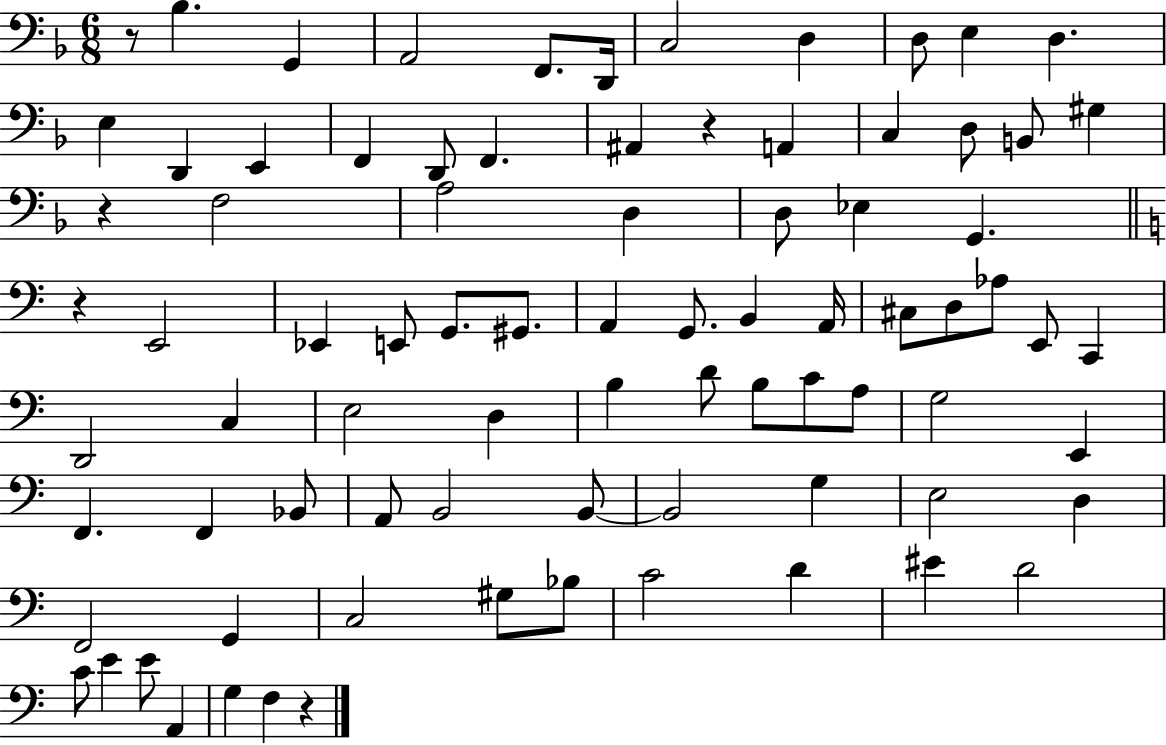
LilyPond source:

{
  \clef bass
  \numericTimeSignature
  \time 6/8
  \key f \major
  r8 bes4. g,4 | a,2 f,8. d,16 | c2 d4 | d8 e4 d4. | \break e4 d,4 e,4 | f,4 d,8 f,4. | ais,4 r4 a,4 | c4 d8 b,8 gis4 | \break r4 f2 | a2 d4 | d8 ees4 g,4. | \bar "||" \break \key c \major r4 e,2 | ees,4 e,8 g,8. gis,8. | a,4 g,8. b,4 a,16 | cis8 d8 aes8 e,8 c,4 | \break d,2 c4 | e2 d4 | b4 d'8 b8 c'8 a8 | g2 e,4 | \break f,4. f,4 bes,8 | a,8 b,2 b,8~ | b,2 g4 | e2 d4 | \break f,2 g,4 | c2 gis8 bes8 | c'2 d'4 | eis'4 d'2 | \break c'8 e'4 e'8 a,4 | g4 f4 r4 | \bar "|."
}